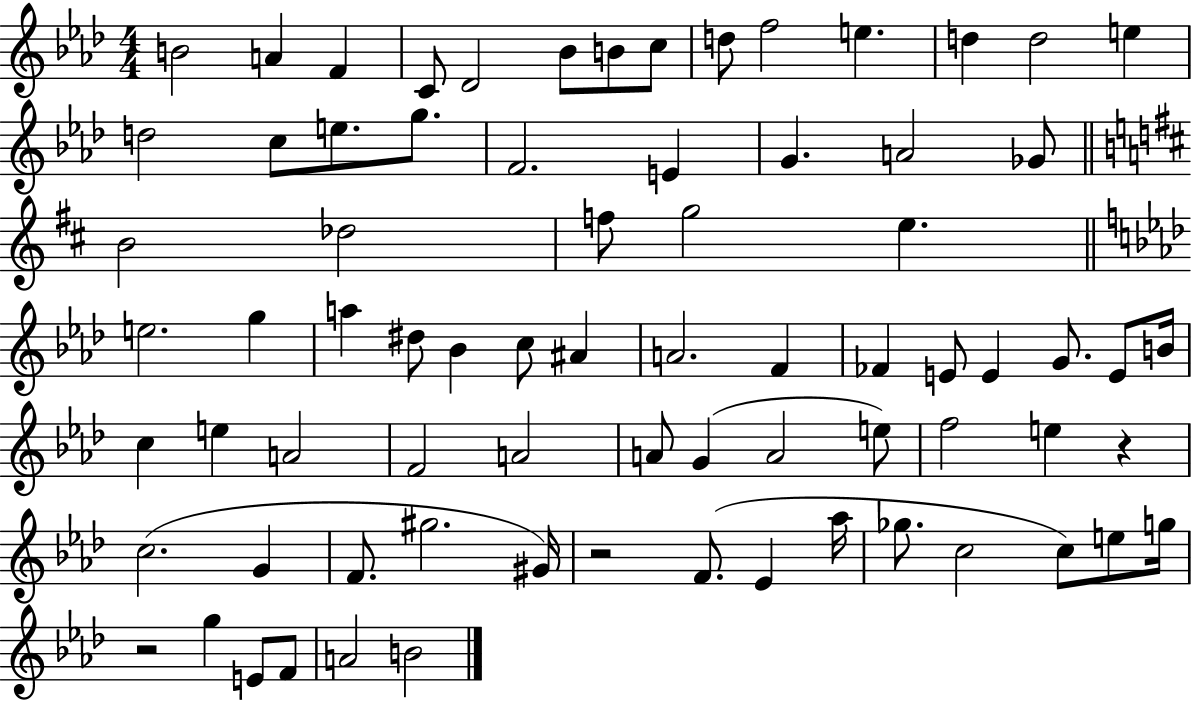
X:1
T:
M:4/4
L:1/8
K:Ab
=B4 =A2 F2 | C D4 B =B c | =d f4 =e3 | =d2 =d4 =e2 |
=d4 c =e3/2 g3/2 | F6 =E2 | G3 =A4 _G ||
K:Bm
B4 _d4 | =f g4 e3 ||
K:Fm
=e6 g2 | =a2 ^d B2 c ^A2 | =A6 F2 | _F2 =E =E2 G3/2 =E =B/2 |
c2 =e2 =A4 | F4 =A4 | =A (G2 =A4 =e) | f4 =e2 z2 |
(c6 G2 | F3/2 ^g6 ^G/2) | z4 (F3/2 E2 a/2 | _g3/2 c4 c) =e =g/2 |
z4 g2 =E F | =A4 =B4 |]